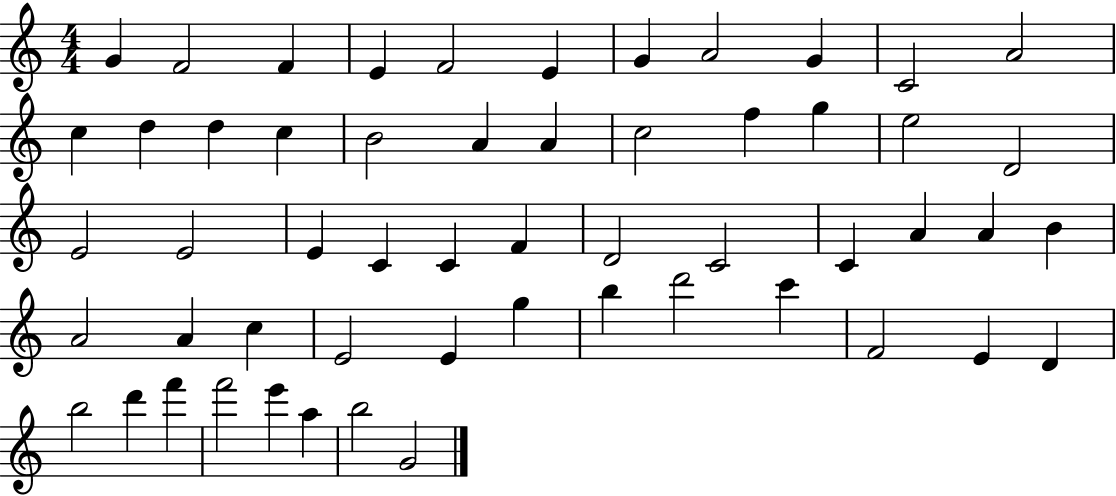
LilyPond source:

{
  \clef treble
  \numericTimeSignature
  \time 4/4
  \key c \major
  g'4 f'2 f'4 | e'4 f'2 e'4 | g'4 a'2 g'4 | c'2 a'2 | \break c''4 d''4 d''4 c''4 | b'2 a'4 a'4 | c''2 f''4 g''4 | e''2 d'2 | \break e'2 e'2 | e'4 c'4 c'4 f'4 | d'2 c'2 | c'4 a'4 a'4 b'4 | \break a'2 a'4 c''4 | e'2 e'4 g''4 | b''4 d'''2 c'''4 | f'2 e'4 d'4 | \break b''2 d'''4 f'''4 | f'''2 e'''4 a''4 | b''2 g'2 | \bar "|."
}